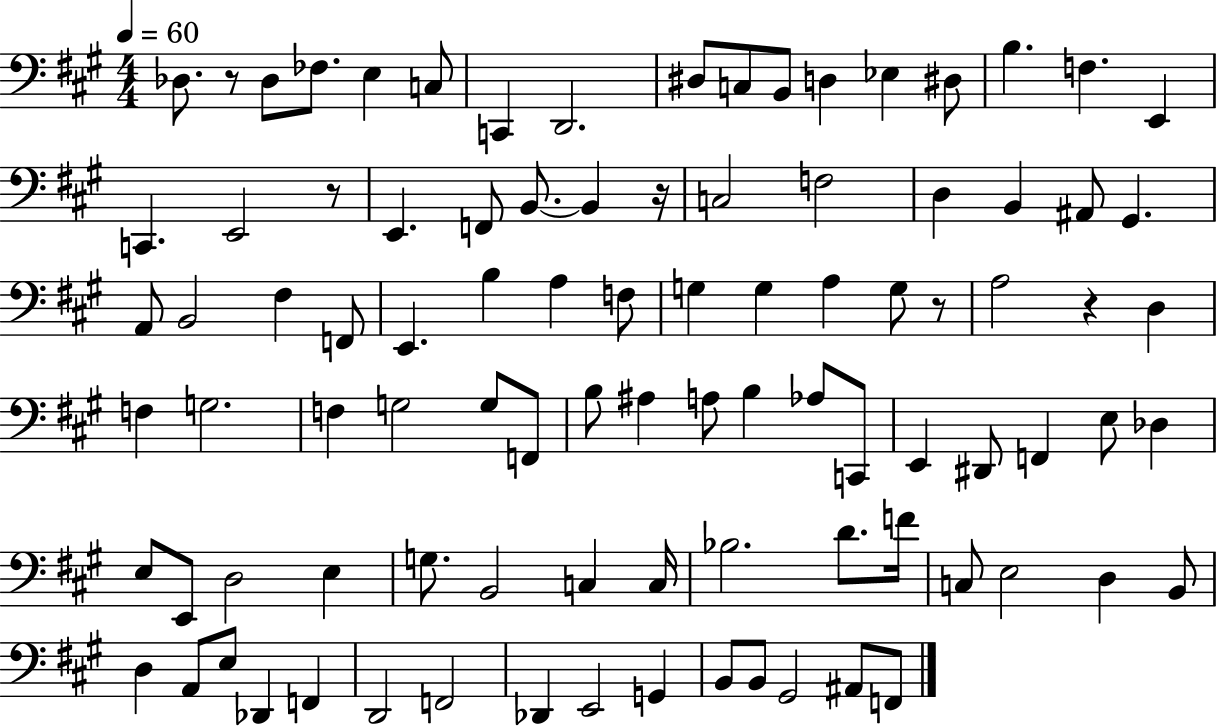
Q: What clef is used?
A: bass